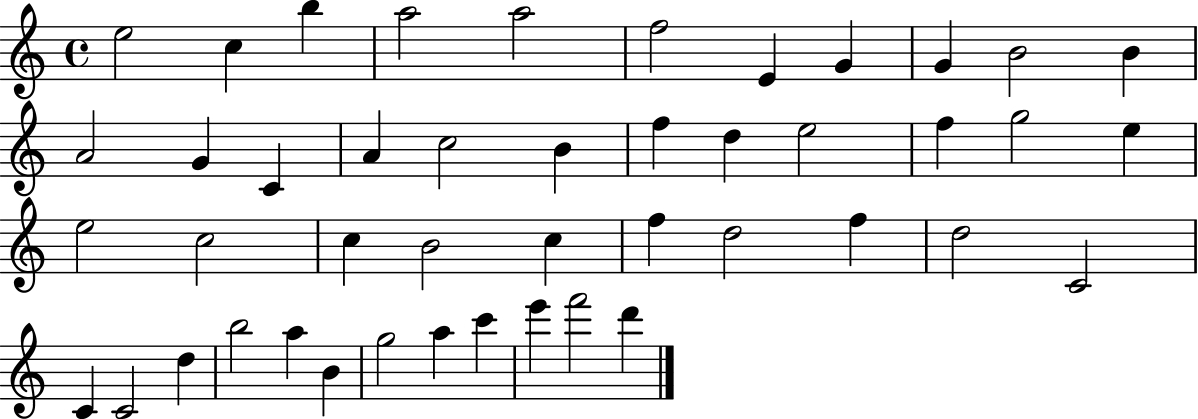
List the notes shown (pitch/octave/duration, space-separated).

E5/h C5/q B5/q A5/h A5/h F5/h E4/q G4/q G4/q B4/h B4/q A4/h G4/q C4/q A4/q C5/h B4/q F5/q D5/q E5/h F5/q G5/h E5/q E5/h C5/h C5/q B4/h C5/q F5/q D5/h F5/q D5/h C4/h C4/q C4/h D5/q B5/h A5/q B4/q G5/h A5/q C6/q E6/q F6/h D6/q